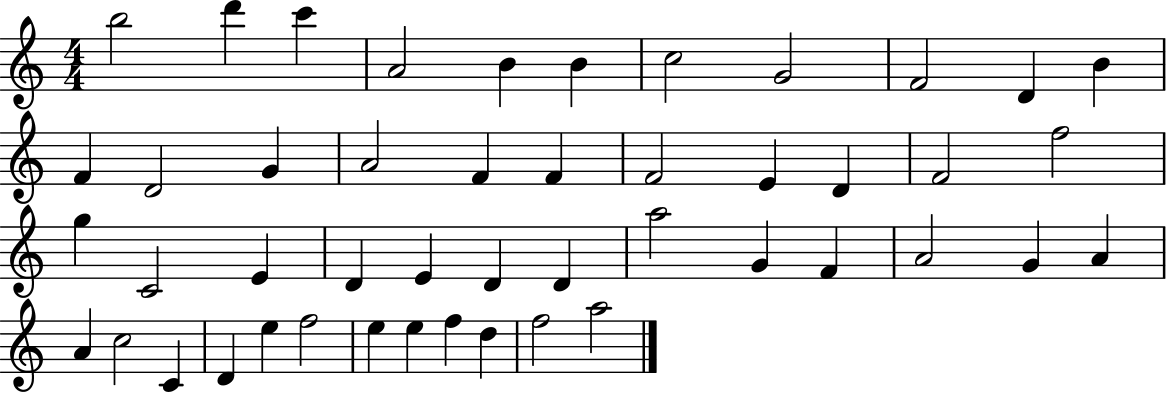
B5/h D6/q C6/q A4/h B4/q B4/q C5/h G4/h F4/h D4/q B4/q F4/q D4/h G4/q A4/h F4/q F4/q F4/h E4/q D4/q F4/h F5/h G5/q C4/h E4/q D4/q E4/q D4/q D4/q A5/h G4/q F4/q A4/h G4/q A4/q A4/q C5/h C4/q D4/q E5/q F5/h E5/q E5/q F5/q D5/q F5/h A5/h